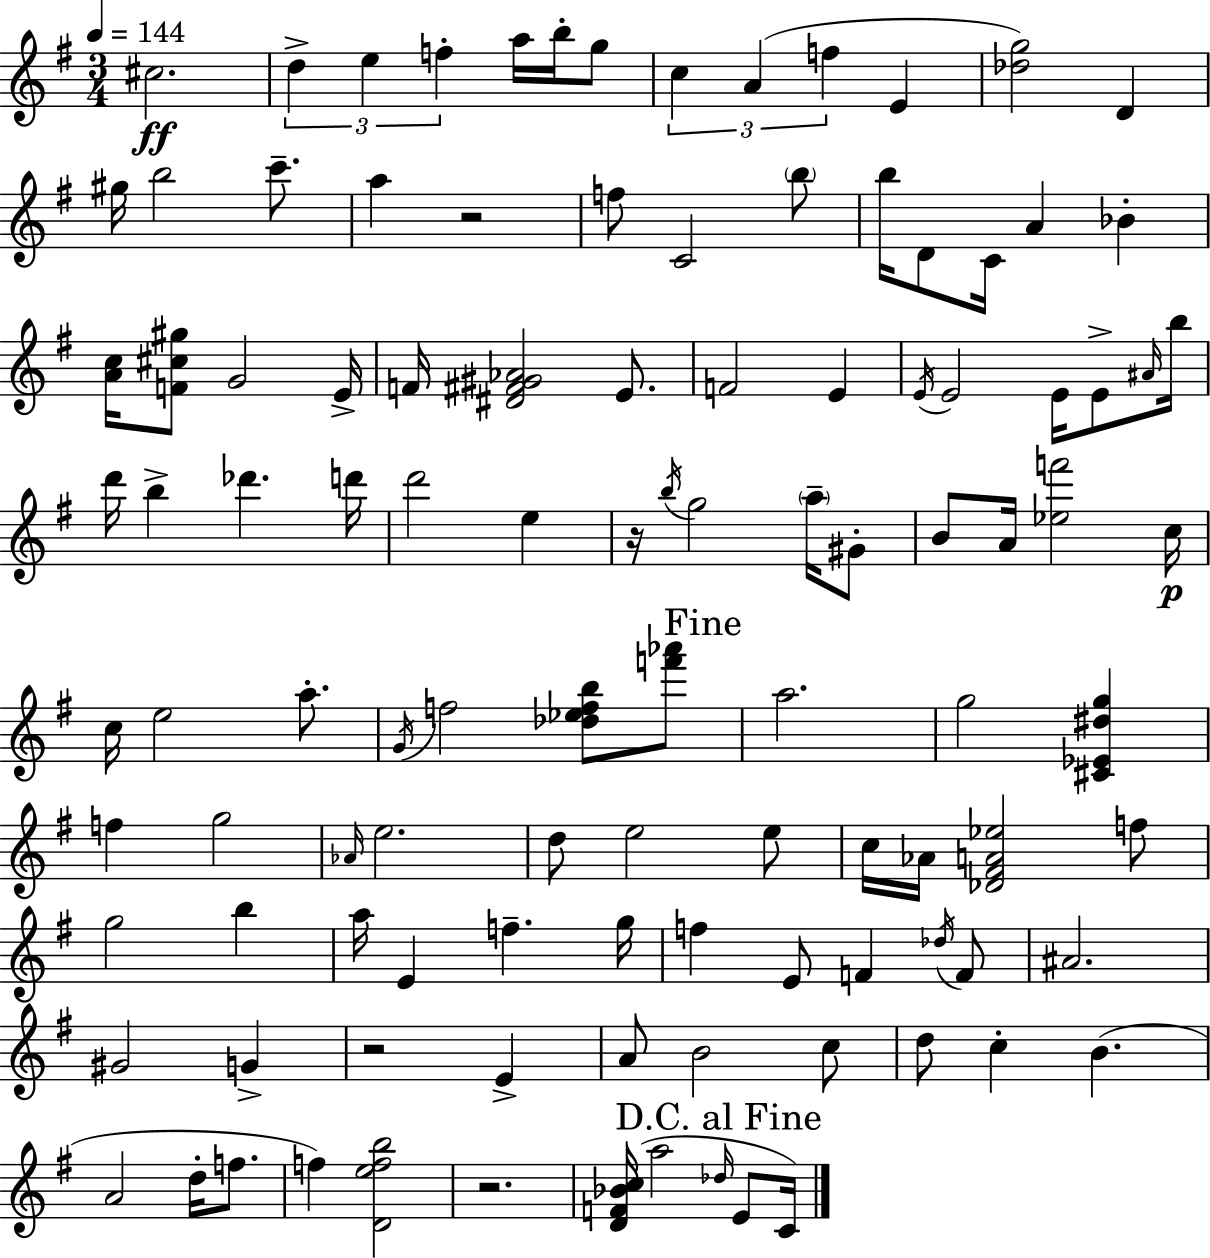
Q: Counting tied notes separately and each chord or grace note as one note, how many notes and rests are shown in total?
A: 110